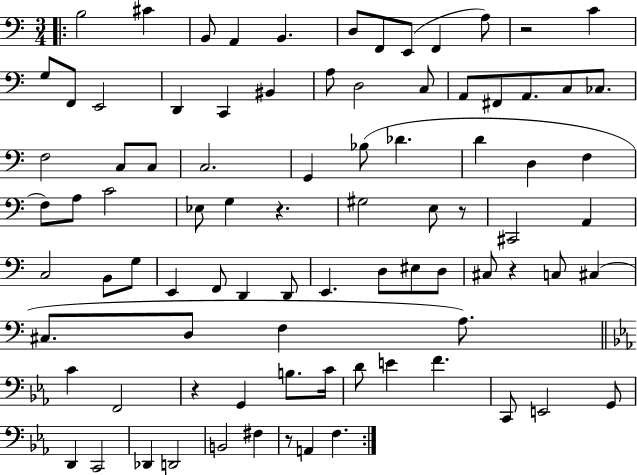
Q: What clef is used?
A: bass